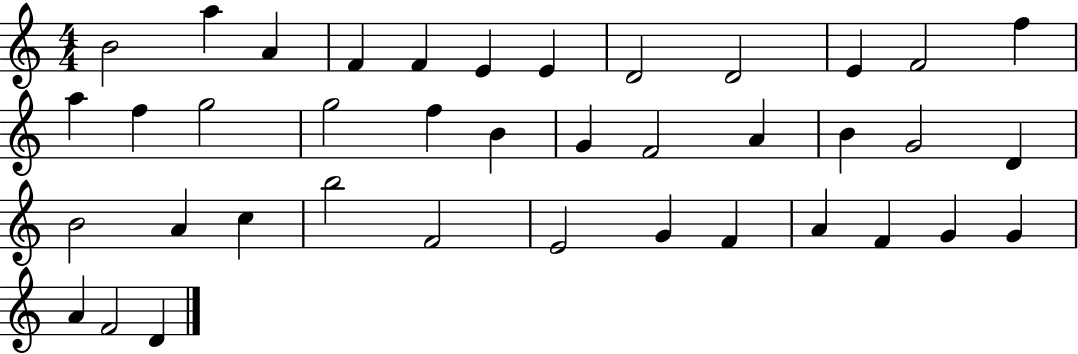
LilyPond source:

{
  \clef treble
  \numericTimeSignature
  \time 4/4
  \key c \major
  b'2 a''4 a'4 | f'4 f'4 e'4 e'4 | d'2 d'2 | e'4 f'2 f''4 | \break a''4 f''4 g''2 | g''2 f''4 b'4 | g'4 f'2 a'4 | b'4 g'2 d'4 | \break b'2 a'4 c''4 | b''2 f'2 | e'2 g'4 f'4 | a'4 f'4 g'4 g'4 | \break a'4 f'2 d'4 | \bar "|."
}